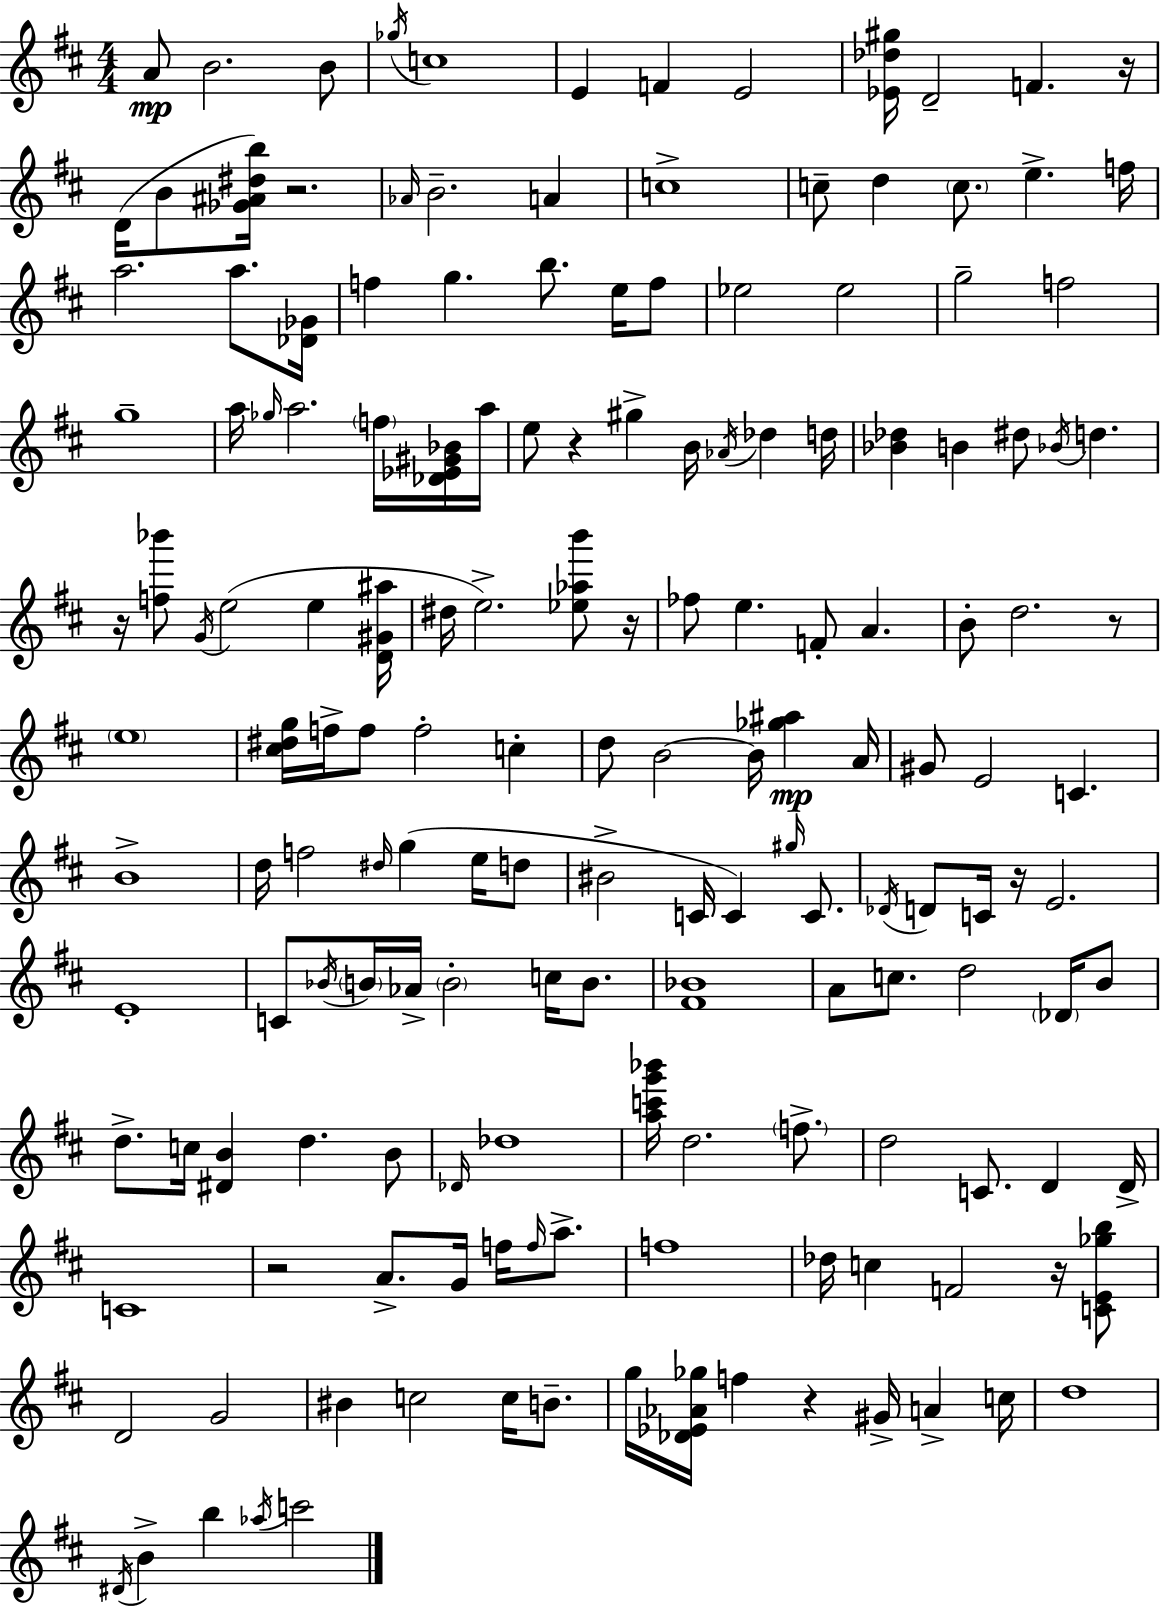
X:1
T:
M:4/4
L:1/8
K:D
!mp!A B6 B | {/_g/2} =c8 | E2 =F2 E4 | [_E_d^g]/2 !tenuto!=D4 =F3 z/2 |
(D/2 B [_G^A^db]/2) z6 | {_A/2} !tenuto!B6 =A2 | !accent!=c8 | !tenuto!=c d2 =c3/2 !accent!e3 =f/2 |
a6 a3/2 [_D_G]/2 | =f2 g3 b3/2 e/2 =f | _e4 _e4 | !tenuto!g4 =f4 |
!tenuto!g8 | a/2 {_g/2} a6 =f/2 [_D_E^G_B]/2 a/2 | e z2 !accent!^g2 B/2 {/_A/2} _d2 =d/2 | [_B_d]2 =B2 ^d {/_B/2} =d3 |
z/2 [=f_b'] {/G/2} (e4 e2 [D^G^a]/2 | ^d/2 !accent!e6) [_e_ab'] z/2 | _f e3 .=F A3 | .B d6 z |
e8 | [c^dg]/2 !accent!=f/2 =f .=f4 .=c2 | d B4- B/2 !mp![_g^a]2 =A/2 | ^G E4 =C3 |
!accent!B8 | d/2 =f4 {^d/2} (g2 e/2 =d | !accent!^B4 =C/2 =C2) {^g/2} =C3/2 | {/_D/2} =D =C/2 z/2 E6 |
.E8 | =C {/_B/2} =B/2 !accent!_A/2 .=B4 =c/2 =B3/2 | [F_B]8 | A =c3/2 d4 _D/2 B |
!accent!d3/2 =c/2 [^DB]2 =d3 B | {_D/2} _d8 | [a=c'g'_b']/2 d6 !accent!=f3/2 | d4 =C3/2 D2 !accent!D/2 |
=C8 | z4 !accent!A3/2 G/2 =f/2 {=f/2} !accent!a3/2 | =f8 | _d/2 =c2 =F4 z/2 [=CE_gb] |
D4 G4 | ^B2 =c4 =c/2 !tenuto!=B3/2 | g/2 [_D_E_A_g]/2 =f2 z2 !accent!^G/2 !accent!=A2 =c/2 | d8 |
{/^D/2} !accent!B2 b2 {/_a/2} =c'4 |]